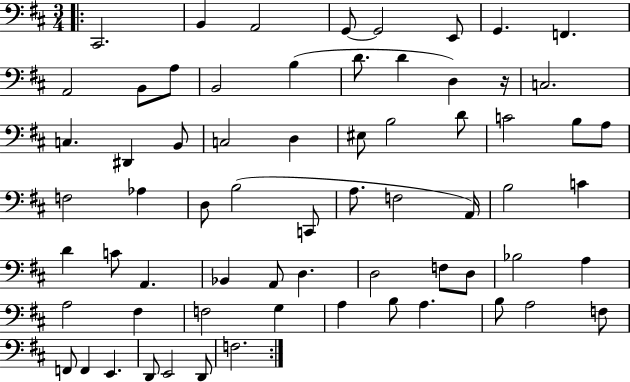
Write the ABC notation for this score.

X:1
T:
M:3/4
L:1/8
K:D clef=bass
|: C,,6 | B,,2 A,,4 | G,,- G,,4 E,, | G,,3 =F,,3 |
A,,4 B,, A, | B,,4 (B,2 | D3/2 D2 D,2) z/2 | =C,6 |
=C,3 ^D,,2 B,, | =C,4 D,2 | ^E, B,4 D | =C4 B, A, |
=F,4 _A,2 | D, (B,4 =C,, | A,3/2 =F,4 A,,/2) | B,4 =C2 |
D2 =C A,,3 | _B,,2 A,, D,3 | D,4 =F, D, | _B,4 A,2 |
A,4 F,2 | =F,4 G,2 | A,2 B, A,3 | B, A,4 =F, |
=F,, =F,,2 E,,3 | D,, E,,4 D,, | =F,6 :|